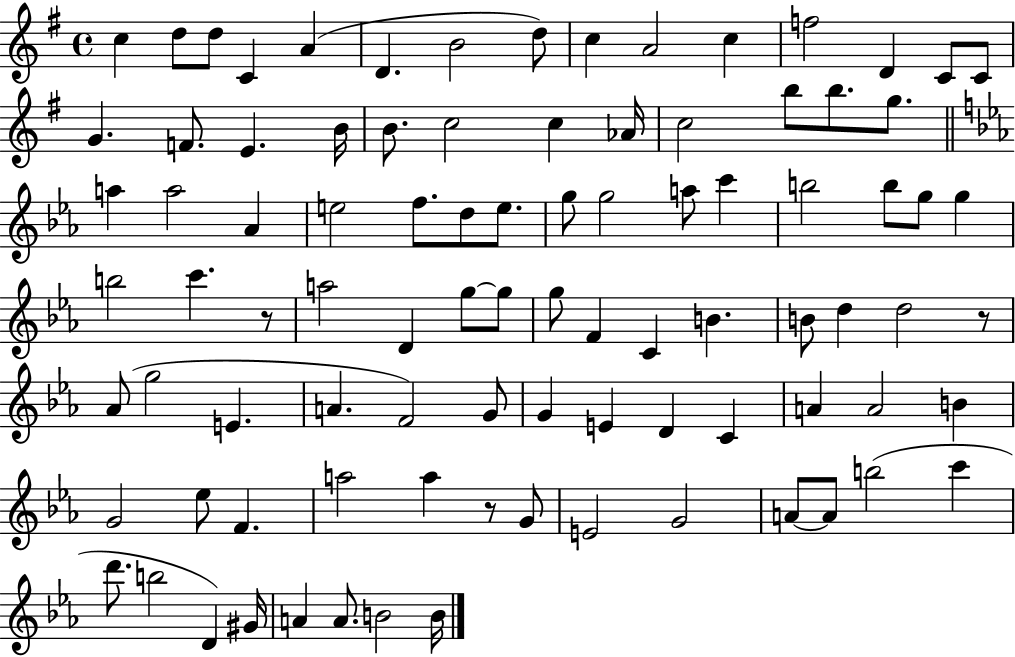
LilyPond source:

{
  \clef treble
  \time 4/4
  \defaultTimeSignature
  \key g \major
  c''4 d''8 d''8 c'4 a'4( | d'4. b'2 d''8) | c''4 a'2 c''4 | f''2 d'4 c'8 c'8 | \break g'4. f'8. e'4. b'16 | b'8. c''2 c''4 aes'16 | c''2 b''8 b''8. g''8. | \bar "||" \break \key c \minor a''4 a''2 aes'4 | e''2 f''8. d''8 e''8. | g''8 g''2 a''8 c'''4 | b''2 b''8 g''8 g''4 | \break b''2 c'''4. r8 | a''2 d'4 g''8~ g''8 | g''8 f'4 c'4 b'4. | b'8 d''4 d''2 r8 | \break aes'8( g''2 e'4. | a'4. f'2) g'8 | g'4 e'4 d'4 c'4 | a'4 a'2 b'4 | \break g'2 ees''8 f'4. | a''2 a''4 r8 g'8 | e'2 g'2 | a'8~ a'8 b''2( c'''4 | \break d'''8. b''2 d'4) gis'16 | a'4 a'8. b'2 b'16 | \bar "|."
}